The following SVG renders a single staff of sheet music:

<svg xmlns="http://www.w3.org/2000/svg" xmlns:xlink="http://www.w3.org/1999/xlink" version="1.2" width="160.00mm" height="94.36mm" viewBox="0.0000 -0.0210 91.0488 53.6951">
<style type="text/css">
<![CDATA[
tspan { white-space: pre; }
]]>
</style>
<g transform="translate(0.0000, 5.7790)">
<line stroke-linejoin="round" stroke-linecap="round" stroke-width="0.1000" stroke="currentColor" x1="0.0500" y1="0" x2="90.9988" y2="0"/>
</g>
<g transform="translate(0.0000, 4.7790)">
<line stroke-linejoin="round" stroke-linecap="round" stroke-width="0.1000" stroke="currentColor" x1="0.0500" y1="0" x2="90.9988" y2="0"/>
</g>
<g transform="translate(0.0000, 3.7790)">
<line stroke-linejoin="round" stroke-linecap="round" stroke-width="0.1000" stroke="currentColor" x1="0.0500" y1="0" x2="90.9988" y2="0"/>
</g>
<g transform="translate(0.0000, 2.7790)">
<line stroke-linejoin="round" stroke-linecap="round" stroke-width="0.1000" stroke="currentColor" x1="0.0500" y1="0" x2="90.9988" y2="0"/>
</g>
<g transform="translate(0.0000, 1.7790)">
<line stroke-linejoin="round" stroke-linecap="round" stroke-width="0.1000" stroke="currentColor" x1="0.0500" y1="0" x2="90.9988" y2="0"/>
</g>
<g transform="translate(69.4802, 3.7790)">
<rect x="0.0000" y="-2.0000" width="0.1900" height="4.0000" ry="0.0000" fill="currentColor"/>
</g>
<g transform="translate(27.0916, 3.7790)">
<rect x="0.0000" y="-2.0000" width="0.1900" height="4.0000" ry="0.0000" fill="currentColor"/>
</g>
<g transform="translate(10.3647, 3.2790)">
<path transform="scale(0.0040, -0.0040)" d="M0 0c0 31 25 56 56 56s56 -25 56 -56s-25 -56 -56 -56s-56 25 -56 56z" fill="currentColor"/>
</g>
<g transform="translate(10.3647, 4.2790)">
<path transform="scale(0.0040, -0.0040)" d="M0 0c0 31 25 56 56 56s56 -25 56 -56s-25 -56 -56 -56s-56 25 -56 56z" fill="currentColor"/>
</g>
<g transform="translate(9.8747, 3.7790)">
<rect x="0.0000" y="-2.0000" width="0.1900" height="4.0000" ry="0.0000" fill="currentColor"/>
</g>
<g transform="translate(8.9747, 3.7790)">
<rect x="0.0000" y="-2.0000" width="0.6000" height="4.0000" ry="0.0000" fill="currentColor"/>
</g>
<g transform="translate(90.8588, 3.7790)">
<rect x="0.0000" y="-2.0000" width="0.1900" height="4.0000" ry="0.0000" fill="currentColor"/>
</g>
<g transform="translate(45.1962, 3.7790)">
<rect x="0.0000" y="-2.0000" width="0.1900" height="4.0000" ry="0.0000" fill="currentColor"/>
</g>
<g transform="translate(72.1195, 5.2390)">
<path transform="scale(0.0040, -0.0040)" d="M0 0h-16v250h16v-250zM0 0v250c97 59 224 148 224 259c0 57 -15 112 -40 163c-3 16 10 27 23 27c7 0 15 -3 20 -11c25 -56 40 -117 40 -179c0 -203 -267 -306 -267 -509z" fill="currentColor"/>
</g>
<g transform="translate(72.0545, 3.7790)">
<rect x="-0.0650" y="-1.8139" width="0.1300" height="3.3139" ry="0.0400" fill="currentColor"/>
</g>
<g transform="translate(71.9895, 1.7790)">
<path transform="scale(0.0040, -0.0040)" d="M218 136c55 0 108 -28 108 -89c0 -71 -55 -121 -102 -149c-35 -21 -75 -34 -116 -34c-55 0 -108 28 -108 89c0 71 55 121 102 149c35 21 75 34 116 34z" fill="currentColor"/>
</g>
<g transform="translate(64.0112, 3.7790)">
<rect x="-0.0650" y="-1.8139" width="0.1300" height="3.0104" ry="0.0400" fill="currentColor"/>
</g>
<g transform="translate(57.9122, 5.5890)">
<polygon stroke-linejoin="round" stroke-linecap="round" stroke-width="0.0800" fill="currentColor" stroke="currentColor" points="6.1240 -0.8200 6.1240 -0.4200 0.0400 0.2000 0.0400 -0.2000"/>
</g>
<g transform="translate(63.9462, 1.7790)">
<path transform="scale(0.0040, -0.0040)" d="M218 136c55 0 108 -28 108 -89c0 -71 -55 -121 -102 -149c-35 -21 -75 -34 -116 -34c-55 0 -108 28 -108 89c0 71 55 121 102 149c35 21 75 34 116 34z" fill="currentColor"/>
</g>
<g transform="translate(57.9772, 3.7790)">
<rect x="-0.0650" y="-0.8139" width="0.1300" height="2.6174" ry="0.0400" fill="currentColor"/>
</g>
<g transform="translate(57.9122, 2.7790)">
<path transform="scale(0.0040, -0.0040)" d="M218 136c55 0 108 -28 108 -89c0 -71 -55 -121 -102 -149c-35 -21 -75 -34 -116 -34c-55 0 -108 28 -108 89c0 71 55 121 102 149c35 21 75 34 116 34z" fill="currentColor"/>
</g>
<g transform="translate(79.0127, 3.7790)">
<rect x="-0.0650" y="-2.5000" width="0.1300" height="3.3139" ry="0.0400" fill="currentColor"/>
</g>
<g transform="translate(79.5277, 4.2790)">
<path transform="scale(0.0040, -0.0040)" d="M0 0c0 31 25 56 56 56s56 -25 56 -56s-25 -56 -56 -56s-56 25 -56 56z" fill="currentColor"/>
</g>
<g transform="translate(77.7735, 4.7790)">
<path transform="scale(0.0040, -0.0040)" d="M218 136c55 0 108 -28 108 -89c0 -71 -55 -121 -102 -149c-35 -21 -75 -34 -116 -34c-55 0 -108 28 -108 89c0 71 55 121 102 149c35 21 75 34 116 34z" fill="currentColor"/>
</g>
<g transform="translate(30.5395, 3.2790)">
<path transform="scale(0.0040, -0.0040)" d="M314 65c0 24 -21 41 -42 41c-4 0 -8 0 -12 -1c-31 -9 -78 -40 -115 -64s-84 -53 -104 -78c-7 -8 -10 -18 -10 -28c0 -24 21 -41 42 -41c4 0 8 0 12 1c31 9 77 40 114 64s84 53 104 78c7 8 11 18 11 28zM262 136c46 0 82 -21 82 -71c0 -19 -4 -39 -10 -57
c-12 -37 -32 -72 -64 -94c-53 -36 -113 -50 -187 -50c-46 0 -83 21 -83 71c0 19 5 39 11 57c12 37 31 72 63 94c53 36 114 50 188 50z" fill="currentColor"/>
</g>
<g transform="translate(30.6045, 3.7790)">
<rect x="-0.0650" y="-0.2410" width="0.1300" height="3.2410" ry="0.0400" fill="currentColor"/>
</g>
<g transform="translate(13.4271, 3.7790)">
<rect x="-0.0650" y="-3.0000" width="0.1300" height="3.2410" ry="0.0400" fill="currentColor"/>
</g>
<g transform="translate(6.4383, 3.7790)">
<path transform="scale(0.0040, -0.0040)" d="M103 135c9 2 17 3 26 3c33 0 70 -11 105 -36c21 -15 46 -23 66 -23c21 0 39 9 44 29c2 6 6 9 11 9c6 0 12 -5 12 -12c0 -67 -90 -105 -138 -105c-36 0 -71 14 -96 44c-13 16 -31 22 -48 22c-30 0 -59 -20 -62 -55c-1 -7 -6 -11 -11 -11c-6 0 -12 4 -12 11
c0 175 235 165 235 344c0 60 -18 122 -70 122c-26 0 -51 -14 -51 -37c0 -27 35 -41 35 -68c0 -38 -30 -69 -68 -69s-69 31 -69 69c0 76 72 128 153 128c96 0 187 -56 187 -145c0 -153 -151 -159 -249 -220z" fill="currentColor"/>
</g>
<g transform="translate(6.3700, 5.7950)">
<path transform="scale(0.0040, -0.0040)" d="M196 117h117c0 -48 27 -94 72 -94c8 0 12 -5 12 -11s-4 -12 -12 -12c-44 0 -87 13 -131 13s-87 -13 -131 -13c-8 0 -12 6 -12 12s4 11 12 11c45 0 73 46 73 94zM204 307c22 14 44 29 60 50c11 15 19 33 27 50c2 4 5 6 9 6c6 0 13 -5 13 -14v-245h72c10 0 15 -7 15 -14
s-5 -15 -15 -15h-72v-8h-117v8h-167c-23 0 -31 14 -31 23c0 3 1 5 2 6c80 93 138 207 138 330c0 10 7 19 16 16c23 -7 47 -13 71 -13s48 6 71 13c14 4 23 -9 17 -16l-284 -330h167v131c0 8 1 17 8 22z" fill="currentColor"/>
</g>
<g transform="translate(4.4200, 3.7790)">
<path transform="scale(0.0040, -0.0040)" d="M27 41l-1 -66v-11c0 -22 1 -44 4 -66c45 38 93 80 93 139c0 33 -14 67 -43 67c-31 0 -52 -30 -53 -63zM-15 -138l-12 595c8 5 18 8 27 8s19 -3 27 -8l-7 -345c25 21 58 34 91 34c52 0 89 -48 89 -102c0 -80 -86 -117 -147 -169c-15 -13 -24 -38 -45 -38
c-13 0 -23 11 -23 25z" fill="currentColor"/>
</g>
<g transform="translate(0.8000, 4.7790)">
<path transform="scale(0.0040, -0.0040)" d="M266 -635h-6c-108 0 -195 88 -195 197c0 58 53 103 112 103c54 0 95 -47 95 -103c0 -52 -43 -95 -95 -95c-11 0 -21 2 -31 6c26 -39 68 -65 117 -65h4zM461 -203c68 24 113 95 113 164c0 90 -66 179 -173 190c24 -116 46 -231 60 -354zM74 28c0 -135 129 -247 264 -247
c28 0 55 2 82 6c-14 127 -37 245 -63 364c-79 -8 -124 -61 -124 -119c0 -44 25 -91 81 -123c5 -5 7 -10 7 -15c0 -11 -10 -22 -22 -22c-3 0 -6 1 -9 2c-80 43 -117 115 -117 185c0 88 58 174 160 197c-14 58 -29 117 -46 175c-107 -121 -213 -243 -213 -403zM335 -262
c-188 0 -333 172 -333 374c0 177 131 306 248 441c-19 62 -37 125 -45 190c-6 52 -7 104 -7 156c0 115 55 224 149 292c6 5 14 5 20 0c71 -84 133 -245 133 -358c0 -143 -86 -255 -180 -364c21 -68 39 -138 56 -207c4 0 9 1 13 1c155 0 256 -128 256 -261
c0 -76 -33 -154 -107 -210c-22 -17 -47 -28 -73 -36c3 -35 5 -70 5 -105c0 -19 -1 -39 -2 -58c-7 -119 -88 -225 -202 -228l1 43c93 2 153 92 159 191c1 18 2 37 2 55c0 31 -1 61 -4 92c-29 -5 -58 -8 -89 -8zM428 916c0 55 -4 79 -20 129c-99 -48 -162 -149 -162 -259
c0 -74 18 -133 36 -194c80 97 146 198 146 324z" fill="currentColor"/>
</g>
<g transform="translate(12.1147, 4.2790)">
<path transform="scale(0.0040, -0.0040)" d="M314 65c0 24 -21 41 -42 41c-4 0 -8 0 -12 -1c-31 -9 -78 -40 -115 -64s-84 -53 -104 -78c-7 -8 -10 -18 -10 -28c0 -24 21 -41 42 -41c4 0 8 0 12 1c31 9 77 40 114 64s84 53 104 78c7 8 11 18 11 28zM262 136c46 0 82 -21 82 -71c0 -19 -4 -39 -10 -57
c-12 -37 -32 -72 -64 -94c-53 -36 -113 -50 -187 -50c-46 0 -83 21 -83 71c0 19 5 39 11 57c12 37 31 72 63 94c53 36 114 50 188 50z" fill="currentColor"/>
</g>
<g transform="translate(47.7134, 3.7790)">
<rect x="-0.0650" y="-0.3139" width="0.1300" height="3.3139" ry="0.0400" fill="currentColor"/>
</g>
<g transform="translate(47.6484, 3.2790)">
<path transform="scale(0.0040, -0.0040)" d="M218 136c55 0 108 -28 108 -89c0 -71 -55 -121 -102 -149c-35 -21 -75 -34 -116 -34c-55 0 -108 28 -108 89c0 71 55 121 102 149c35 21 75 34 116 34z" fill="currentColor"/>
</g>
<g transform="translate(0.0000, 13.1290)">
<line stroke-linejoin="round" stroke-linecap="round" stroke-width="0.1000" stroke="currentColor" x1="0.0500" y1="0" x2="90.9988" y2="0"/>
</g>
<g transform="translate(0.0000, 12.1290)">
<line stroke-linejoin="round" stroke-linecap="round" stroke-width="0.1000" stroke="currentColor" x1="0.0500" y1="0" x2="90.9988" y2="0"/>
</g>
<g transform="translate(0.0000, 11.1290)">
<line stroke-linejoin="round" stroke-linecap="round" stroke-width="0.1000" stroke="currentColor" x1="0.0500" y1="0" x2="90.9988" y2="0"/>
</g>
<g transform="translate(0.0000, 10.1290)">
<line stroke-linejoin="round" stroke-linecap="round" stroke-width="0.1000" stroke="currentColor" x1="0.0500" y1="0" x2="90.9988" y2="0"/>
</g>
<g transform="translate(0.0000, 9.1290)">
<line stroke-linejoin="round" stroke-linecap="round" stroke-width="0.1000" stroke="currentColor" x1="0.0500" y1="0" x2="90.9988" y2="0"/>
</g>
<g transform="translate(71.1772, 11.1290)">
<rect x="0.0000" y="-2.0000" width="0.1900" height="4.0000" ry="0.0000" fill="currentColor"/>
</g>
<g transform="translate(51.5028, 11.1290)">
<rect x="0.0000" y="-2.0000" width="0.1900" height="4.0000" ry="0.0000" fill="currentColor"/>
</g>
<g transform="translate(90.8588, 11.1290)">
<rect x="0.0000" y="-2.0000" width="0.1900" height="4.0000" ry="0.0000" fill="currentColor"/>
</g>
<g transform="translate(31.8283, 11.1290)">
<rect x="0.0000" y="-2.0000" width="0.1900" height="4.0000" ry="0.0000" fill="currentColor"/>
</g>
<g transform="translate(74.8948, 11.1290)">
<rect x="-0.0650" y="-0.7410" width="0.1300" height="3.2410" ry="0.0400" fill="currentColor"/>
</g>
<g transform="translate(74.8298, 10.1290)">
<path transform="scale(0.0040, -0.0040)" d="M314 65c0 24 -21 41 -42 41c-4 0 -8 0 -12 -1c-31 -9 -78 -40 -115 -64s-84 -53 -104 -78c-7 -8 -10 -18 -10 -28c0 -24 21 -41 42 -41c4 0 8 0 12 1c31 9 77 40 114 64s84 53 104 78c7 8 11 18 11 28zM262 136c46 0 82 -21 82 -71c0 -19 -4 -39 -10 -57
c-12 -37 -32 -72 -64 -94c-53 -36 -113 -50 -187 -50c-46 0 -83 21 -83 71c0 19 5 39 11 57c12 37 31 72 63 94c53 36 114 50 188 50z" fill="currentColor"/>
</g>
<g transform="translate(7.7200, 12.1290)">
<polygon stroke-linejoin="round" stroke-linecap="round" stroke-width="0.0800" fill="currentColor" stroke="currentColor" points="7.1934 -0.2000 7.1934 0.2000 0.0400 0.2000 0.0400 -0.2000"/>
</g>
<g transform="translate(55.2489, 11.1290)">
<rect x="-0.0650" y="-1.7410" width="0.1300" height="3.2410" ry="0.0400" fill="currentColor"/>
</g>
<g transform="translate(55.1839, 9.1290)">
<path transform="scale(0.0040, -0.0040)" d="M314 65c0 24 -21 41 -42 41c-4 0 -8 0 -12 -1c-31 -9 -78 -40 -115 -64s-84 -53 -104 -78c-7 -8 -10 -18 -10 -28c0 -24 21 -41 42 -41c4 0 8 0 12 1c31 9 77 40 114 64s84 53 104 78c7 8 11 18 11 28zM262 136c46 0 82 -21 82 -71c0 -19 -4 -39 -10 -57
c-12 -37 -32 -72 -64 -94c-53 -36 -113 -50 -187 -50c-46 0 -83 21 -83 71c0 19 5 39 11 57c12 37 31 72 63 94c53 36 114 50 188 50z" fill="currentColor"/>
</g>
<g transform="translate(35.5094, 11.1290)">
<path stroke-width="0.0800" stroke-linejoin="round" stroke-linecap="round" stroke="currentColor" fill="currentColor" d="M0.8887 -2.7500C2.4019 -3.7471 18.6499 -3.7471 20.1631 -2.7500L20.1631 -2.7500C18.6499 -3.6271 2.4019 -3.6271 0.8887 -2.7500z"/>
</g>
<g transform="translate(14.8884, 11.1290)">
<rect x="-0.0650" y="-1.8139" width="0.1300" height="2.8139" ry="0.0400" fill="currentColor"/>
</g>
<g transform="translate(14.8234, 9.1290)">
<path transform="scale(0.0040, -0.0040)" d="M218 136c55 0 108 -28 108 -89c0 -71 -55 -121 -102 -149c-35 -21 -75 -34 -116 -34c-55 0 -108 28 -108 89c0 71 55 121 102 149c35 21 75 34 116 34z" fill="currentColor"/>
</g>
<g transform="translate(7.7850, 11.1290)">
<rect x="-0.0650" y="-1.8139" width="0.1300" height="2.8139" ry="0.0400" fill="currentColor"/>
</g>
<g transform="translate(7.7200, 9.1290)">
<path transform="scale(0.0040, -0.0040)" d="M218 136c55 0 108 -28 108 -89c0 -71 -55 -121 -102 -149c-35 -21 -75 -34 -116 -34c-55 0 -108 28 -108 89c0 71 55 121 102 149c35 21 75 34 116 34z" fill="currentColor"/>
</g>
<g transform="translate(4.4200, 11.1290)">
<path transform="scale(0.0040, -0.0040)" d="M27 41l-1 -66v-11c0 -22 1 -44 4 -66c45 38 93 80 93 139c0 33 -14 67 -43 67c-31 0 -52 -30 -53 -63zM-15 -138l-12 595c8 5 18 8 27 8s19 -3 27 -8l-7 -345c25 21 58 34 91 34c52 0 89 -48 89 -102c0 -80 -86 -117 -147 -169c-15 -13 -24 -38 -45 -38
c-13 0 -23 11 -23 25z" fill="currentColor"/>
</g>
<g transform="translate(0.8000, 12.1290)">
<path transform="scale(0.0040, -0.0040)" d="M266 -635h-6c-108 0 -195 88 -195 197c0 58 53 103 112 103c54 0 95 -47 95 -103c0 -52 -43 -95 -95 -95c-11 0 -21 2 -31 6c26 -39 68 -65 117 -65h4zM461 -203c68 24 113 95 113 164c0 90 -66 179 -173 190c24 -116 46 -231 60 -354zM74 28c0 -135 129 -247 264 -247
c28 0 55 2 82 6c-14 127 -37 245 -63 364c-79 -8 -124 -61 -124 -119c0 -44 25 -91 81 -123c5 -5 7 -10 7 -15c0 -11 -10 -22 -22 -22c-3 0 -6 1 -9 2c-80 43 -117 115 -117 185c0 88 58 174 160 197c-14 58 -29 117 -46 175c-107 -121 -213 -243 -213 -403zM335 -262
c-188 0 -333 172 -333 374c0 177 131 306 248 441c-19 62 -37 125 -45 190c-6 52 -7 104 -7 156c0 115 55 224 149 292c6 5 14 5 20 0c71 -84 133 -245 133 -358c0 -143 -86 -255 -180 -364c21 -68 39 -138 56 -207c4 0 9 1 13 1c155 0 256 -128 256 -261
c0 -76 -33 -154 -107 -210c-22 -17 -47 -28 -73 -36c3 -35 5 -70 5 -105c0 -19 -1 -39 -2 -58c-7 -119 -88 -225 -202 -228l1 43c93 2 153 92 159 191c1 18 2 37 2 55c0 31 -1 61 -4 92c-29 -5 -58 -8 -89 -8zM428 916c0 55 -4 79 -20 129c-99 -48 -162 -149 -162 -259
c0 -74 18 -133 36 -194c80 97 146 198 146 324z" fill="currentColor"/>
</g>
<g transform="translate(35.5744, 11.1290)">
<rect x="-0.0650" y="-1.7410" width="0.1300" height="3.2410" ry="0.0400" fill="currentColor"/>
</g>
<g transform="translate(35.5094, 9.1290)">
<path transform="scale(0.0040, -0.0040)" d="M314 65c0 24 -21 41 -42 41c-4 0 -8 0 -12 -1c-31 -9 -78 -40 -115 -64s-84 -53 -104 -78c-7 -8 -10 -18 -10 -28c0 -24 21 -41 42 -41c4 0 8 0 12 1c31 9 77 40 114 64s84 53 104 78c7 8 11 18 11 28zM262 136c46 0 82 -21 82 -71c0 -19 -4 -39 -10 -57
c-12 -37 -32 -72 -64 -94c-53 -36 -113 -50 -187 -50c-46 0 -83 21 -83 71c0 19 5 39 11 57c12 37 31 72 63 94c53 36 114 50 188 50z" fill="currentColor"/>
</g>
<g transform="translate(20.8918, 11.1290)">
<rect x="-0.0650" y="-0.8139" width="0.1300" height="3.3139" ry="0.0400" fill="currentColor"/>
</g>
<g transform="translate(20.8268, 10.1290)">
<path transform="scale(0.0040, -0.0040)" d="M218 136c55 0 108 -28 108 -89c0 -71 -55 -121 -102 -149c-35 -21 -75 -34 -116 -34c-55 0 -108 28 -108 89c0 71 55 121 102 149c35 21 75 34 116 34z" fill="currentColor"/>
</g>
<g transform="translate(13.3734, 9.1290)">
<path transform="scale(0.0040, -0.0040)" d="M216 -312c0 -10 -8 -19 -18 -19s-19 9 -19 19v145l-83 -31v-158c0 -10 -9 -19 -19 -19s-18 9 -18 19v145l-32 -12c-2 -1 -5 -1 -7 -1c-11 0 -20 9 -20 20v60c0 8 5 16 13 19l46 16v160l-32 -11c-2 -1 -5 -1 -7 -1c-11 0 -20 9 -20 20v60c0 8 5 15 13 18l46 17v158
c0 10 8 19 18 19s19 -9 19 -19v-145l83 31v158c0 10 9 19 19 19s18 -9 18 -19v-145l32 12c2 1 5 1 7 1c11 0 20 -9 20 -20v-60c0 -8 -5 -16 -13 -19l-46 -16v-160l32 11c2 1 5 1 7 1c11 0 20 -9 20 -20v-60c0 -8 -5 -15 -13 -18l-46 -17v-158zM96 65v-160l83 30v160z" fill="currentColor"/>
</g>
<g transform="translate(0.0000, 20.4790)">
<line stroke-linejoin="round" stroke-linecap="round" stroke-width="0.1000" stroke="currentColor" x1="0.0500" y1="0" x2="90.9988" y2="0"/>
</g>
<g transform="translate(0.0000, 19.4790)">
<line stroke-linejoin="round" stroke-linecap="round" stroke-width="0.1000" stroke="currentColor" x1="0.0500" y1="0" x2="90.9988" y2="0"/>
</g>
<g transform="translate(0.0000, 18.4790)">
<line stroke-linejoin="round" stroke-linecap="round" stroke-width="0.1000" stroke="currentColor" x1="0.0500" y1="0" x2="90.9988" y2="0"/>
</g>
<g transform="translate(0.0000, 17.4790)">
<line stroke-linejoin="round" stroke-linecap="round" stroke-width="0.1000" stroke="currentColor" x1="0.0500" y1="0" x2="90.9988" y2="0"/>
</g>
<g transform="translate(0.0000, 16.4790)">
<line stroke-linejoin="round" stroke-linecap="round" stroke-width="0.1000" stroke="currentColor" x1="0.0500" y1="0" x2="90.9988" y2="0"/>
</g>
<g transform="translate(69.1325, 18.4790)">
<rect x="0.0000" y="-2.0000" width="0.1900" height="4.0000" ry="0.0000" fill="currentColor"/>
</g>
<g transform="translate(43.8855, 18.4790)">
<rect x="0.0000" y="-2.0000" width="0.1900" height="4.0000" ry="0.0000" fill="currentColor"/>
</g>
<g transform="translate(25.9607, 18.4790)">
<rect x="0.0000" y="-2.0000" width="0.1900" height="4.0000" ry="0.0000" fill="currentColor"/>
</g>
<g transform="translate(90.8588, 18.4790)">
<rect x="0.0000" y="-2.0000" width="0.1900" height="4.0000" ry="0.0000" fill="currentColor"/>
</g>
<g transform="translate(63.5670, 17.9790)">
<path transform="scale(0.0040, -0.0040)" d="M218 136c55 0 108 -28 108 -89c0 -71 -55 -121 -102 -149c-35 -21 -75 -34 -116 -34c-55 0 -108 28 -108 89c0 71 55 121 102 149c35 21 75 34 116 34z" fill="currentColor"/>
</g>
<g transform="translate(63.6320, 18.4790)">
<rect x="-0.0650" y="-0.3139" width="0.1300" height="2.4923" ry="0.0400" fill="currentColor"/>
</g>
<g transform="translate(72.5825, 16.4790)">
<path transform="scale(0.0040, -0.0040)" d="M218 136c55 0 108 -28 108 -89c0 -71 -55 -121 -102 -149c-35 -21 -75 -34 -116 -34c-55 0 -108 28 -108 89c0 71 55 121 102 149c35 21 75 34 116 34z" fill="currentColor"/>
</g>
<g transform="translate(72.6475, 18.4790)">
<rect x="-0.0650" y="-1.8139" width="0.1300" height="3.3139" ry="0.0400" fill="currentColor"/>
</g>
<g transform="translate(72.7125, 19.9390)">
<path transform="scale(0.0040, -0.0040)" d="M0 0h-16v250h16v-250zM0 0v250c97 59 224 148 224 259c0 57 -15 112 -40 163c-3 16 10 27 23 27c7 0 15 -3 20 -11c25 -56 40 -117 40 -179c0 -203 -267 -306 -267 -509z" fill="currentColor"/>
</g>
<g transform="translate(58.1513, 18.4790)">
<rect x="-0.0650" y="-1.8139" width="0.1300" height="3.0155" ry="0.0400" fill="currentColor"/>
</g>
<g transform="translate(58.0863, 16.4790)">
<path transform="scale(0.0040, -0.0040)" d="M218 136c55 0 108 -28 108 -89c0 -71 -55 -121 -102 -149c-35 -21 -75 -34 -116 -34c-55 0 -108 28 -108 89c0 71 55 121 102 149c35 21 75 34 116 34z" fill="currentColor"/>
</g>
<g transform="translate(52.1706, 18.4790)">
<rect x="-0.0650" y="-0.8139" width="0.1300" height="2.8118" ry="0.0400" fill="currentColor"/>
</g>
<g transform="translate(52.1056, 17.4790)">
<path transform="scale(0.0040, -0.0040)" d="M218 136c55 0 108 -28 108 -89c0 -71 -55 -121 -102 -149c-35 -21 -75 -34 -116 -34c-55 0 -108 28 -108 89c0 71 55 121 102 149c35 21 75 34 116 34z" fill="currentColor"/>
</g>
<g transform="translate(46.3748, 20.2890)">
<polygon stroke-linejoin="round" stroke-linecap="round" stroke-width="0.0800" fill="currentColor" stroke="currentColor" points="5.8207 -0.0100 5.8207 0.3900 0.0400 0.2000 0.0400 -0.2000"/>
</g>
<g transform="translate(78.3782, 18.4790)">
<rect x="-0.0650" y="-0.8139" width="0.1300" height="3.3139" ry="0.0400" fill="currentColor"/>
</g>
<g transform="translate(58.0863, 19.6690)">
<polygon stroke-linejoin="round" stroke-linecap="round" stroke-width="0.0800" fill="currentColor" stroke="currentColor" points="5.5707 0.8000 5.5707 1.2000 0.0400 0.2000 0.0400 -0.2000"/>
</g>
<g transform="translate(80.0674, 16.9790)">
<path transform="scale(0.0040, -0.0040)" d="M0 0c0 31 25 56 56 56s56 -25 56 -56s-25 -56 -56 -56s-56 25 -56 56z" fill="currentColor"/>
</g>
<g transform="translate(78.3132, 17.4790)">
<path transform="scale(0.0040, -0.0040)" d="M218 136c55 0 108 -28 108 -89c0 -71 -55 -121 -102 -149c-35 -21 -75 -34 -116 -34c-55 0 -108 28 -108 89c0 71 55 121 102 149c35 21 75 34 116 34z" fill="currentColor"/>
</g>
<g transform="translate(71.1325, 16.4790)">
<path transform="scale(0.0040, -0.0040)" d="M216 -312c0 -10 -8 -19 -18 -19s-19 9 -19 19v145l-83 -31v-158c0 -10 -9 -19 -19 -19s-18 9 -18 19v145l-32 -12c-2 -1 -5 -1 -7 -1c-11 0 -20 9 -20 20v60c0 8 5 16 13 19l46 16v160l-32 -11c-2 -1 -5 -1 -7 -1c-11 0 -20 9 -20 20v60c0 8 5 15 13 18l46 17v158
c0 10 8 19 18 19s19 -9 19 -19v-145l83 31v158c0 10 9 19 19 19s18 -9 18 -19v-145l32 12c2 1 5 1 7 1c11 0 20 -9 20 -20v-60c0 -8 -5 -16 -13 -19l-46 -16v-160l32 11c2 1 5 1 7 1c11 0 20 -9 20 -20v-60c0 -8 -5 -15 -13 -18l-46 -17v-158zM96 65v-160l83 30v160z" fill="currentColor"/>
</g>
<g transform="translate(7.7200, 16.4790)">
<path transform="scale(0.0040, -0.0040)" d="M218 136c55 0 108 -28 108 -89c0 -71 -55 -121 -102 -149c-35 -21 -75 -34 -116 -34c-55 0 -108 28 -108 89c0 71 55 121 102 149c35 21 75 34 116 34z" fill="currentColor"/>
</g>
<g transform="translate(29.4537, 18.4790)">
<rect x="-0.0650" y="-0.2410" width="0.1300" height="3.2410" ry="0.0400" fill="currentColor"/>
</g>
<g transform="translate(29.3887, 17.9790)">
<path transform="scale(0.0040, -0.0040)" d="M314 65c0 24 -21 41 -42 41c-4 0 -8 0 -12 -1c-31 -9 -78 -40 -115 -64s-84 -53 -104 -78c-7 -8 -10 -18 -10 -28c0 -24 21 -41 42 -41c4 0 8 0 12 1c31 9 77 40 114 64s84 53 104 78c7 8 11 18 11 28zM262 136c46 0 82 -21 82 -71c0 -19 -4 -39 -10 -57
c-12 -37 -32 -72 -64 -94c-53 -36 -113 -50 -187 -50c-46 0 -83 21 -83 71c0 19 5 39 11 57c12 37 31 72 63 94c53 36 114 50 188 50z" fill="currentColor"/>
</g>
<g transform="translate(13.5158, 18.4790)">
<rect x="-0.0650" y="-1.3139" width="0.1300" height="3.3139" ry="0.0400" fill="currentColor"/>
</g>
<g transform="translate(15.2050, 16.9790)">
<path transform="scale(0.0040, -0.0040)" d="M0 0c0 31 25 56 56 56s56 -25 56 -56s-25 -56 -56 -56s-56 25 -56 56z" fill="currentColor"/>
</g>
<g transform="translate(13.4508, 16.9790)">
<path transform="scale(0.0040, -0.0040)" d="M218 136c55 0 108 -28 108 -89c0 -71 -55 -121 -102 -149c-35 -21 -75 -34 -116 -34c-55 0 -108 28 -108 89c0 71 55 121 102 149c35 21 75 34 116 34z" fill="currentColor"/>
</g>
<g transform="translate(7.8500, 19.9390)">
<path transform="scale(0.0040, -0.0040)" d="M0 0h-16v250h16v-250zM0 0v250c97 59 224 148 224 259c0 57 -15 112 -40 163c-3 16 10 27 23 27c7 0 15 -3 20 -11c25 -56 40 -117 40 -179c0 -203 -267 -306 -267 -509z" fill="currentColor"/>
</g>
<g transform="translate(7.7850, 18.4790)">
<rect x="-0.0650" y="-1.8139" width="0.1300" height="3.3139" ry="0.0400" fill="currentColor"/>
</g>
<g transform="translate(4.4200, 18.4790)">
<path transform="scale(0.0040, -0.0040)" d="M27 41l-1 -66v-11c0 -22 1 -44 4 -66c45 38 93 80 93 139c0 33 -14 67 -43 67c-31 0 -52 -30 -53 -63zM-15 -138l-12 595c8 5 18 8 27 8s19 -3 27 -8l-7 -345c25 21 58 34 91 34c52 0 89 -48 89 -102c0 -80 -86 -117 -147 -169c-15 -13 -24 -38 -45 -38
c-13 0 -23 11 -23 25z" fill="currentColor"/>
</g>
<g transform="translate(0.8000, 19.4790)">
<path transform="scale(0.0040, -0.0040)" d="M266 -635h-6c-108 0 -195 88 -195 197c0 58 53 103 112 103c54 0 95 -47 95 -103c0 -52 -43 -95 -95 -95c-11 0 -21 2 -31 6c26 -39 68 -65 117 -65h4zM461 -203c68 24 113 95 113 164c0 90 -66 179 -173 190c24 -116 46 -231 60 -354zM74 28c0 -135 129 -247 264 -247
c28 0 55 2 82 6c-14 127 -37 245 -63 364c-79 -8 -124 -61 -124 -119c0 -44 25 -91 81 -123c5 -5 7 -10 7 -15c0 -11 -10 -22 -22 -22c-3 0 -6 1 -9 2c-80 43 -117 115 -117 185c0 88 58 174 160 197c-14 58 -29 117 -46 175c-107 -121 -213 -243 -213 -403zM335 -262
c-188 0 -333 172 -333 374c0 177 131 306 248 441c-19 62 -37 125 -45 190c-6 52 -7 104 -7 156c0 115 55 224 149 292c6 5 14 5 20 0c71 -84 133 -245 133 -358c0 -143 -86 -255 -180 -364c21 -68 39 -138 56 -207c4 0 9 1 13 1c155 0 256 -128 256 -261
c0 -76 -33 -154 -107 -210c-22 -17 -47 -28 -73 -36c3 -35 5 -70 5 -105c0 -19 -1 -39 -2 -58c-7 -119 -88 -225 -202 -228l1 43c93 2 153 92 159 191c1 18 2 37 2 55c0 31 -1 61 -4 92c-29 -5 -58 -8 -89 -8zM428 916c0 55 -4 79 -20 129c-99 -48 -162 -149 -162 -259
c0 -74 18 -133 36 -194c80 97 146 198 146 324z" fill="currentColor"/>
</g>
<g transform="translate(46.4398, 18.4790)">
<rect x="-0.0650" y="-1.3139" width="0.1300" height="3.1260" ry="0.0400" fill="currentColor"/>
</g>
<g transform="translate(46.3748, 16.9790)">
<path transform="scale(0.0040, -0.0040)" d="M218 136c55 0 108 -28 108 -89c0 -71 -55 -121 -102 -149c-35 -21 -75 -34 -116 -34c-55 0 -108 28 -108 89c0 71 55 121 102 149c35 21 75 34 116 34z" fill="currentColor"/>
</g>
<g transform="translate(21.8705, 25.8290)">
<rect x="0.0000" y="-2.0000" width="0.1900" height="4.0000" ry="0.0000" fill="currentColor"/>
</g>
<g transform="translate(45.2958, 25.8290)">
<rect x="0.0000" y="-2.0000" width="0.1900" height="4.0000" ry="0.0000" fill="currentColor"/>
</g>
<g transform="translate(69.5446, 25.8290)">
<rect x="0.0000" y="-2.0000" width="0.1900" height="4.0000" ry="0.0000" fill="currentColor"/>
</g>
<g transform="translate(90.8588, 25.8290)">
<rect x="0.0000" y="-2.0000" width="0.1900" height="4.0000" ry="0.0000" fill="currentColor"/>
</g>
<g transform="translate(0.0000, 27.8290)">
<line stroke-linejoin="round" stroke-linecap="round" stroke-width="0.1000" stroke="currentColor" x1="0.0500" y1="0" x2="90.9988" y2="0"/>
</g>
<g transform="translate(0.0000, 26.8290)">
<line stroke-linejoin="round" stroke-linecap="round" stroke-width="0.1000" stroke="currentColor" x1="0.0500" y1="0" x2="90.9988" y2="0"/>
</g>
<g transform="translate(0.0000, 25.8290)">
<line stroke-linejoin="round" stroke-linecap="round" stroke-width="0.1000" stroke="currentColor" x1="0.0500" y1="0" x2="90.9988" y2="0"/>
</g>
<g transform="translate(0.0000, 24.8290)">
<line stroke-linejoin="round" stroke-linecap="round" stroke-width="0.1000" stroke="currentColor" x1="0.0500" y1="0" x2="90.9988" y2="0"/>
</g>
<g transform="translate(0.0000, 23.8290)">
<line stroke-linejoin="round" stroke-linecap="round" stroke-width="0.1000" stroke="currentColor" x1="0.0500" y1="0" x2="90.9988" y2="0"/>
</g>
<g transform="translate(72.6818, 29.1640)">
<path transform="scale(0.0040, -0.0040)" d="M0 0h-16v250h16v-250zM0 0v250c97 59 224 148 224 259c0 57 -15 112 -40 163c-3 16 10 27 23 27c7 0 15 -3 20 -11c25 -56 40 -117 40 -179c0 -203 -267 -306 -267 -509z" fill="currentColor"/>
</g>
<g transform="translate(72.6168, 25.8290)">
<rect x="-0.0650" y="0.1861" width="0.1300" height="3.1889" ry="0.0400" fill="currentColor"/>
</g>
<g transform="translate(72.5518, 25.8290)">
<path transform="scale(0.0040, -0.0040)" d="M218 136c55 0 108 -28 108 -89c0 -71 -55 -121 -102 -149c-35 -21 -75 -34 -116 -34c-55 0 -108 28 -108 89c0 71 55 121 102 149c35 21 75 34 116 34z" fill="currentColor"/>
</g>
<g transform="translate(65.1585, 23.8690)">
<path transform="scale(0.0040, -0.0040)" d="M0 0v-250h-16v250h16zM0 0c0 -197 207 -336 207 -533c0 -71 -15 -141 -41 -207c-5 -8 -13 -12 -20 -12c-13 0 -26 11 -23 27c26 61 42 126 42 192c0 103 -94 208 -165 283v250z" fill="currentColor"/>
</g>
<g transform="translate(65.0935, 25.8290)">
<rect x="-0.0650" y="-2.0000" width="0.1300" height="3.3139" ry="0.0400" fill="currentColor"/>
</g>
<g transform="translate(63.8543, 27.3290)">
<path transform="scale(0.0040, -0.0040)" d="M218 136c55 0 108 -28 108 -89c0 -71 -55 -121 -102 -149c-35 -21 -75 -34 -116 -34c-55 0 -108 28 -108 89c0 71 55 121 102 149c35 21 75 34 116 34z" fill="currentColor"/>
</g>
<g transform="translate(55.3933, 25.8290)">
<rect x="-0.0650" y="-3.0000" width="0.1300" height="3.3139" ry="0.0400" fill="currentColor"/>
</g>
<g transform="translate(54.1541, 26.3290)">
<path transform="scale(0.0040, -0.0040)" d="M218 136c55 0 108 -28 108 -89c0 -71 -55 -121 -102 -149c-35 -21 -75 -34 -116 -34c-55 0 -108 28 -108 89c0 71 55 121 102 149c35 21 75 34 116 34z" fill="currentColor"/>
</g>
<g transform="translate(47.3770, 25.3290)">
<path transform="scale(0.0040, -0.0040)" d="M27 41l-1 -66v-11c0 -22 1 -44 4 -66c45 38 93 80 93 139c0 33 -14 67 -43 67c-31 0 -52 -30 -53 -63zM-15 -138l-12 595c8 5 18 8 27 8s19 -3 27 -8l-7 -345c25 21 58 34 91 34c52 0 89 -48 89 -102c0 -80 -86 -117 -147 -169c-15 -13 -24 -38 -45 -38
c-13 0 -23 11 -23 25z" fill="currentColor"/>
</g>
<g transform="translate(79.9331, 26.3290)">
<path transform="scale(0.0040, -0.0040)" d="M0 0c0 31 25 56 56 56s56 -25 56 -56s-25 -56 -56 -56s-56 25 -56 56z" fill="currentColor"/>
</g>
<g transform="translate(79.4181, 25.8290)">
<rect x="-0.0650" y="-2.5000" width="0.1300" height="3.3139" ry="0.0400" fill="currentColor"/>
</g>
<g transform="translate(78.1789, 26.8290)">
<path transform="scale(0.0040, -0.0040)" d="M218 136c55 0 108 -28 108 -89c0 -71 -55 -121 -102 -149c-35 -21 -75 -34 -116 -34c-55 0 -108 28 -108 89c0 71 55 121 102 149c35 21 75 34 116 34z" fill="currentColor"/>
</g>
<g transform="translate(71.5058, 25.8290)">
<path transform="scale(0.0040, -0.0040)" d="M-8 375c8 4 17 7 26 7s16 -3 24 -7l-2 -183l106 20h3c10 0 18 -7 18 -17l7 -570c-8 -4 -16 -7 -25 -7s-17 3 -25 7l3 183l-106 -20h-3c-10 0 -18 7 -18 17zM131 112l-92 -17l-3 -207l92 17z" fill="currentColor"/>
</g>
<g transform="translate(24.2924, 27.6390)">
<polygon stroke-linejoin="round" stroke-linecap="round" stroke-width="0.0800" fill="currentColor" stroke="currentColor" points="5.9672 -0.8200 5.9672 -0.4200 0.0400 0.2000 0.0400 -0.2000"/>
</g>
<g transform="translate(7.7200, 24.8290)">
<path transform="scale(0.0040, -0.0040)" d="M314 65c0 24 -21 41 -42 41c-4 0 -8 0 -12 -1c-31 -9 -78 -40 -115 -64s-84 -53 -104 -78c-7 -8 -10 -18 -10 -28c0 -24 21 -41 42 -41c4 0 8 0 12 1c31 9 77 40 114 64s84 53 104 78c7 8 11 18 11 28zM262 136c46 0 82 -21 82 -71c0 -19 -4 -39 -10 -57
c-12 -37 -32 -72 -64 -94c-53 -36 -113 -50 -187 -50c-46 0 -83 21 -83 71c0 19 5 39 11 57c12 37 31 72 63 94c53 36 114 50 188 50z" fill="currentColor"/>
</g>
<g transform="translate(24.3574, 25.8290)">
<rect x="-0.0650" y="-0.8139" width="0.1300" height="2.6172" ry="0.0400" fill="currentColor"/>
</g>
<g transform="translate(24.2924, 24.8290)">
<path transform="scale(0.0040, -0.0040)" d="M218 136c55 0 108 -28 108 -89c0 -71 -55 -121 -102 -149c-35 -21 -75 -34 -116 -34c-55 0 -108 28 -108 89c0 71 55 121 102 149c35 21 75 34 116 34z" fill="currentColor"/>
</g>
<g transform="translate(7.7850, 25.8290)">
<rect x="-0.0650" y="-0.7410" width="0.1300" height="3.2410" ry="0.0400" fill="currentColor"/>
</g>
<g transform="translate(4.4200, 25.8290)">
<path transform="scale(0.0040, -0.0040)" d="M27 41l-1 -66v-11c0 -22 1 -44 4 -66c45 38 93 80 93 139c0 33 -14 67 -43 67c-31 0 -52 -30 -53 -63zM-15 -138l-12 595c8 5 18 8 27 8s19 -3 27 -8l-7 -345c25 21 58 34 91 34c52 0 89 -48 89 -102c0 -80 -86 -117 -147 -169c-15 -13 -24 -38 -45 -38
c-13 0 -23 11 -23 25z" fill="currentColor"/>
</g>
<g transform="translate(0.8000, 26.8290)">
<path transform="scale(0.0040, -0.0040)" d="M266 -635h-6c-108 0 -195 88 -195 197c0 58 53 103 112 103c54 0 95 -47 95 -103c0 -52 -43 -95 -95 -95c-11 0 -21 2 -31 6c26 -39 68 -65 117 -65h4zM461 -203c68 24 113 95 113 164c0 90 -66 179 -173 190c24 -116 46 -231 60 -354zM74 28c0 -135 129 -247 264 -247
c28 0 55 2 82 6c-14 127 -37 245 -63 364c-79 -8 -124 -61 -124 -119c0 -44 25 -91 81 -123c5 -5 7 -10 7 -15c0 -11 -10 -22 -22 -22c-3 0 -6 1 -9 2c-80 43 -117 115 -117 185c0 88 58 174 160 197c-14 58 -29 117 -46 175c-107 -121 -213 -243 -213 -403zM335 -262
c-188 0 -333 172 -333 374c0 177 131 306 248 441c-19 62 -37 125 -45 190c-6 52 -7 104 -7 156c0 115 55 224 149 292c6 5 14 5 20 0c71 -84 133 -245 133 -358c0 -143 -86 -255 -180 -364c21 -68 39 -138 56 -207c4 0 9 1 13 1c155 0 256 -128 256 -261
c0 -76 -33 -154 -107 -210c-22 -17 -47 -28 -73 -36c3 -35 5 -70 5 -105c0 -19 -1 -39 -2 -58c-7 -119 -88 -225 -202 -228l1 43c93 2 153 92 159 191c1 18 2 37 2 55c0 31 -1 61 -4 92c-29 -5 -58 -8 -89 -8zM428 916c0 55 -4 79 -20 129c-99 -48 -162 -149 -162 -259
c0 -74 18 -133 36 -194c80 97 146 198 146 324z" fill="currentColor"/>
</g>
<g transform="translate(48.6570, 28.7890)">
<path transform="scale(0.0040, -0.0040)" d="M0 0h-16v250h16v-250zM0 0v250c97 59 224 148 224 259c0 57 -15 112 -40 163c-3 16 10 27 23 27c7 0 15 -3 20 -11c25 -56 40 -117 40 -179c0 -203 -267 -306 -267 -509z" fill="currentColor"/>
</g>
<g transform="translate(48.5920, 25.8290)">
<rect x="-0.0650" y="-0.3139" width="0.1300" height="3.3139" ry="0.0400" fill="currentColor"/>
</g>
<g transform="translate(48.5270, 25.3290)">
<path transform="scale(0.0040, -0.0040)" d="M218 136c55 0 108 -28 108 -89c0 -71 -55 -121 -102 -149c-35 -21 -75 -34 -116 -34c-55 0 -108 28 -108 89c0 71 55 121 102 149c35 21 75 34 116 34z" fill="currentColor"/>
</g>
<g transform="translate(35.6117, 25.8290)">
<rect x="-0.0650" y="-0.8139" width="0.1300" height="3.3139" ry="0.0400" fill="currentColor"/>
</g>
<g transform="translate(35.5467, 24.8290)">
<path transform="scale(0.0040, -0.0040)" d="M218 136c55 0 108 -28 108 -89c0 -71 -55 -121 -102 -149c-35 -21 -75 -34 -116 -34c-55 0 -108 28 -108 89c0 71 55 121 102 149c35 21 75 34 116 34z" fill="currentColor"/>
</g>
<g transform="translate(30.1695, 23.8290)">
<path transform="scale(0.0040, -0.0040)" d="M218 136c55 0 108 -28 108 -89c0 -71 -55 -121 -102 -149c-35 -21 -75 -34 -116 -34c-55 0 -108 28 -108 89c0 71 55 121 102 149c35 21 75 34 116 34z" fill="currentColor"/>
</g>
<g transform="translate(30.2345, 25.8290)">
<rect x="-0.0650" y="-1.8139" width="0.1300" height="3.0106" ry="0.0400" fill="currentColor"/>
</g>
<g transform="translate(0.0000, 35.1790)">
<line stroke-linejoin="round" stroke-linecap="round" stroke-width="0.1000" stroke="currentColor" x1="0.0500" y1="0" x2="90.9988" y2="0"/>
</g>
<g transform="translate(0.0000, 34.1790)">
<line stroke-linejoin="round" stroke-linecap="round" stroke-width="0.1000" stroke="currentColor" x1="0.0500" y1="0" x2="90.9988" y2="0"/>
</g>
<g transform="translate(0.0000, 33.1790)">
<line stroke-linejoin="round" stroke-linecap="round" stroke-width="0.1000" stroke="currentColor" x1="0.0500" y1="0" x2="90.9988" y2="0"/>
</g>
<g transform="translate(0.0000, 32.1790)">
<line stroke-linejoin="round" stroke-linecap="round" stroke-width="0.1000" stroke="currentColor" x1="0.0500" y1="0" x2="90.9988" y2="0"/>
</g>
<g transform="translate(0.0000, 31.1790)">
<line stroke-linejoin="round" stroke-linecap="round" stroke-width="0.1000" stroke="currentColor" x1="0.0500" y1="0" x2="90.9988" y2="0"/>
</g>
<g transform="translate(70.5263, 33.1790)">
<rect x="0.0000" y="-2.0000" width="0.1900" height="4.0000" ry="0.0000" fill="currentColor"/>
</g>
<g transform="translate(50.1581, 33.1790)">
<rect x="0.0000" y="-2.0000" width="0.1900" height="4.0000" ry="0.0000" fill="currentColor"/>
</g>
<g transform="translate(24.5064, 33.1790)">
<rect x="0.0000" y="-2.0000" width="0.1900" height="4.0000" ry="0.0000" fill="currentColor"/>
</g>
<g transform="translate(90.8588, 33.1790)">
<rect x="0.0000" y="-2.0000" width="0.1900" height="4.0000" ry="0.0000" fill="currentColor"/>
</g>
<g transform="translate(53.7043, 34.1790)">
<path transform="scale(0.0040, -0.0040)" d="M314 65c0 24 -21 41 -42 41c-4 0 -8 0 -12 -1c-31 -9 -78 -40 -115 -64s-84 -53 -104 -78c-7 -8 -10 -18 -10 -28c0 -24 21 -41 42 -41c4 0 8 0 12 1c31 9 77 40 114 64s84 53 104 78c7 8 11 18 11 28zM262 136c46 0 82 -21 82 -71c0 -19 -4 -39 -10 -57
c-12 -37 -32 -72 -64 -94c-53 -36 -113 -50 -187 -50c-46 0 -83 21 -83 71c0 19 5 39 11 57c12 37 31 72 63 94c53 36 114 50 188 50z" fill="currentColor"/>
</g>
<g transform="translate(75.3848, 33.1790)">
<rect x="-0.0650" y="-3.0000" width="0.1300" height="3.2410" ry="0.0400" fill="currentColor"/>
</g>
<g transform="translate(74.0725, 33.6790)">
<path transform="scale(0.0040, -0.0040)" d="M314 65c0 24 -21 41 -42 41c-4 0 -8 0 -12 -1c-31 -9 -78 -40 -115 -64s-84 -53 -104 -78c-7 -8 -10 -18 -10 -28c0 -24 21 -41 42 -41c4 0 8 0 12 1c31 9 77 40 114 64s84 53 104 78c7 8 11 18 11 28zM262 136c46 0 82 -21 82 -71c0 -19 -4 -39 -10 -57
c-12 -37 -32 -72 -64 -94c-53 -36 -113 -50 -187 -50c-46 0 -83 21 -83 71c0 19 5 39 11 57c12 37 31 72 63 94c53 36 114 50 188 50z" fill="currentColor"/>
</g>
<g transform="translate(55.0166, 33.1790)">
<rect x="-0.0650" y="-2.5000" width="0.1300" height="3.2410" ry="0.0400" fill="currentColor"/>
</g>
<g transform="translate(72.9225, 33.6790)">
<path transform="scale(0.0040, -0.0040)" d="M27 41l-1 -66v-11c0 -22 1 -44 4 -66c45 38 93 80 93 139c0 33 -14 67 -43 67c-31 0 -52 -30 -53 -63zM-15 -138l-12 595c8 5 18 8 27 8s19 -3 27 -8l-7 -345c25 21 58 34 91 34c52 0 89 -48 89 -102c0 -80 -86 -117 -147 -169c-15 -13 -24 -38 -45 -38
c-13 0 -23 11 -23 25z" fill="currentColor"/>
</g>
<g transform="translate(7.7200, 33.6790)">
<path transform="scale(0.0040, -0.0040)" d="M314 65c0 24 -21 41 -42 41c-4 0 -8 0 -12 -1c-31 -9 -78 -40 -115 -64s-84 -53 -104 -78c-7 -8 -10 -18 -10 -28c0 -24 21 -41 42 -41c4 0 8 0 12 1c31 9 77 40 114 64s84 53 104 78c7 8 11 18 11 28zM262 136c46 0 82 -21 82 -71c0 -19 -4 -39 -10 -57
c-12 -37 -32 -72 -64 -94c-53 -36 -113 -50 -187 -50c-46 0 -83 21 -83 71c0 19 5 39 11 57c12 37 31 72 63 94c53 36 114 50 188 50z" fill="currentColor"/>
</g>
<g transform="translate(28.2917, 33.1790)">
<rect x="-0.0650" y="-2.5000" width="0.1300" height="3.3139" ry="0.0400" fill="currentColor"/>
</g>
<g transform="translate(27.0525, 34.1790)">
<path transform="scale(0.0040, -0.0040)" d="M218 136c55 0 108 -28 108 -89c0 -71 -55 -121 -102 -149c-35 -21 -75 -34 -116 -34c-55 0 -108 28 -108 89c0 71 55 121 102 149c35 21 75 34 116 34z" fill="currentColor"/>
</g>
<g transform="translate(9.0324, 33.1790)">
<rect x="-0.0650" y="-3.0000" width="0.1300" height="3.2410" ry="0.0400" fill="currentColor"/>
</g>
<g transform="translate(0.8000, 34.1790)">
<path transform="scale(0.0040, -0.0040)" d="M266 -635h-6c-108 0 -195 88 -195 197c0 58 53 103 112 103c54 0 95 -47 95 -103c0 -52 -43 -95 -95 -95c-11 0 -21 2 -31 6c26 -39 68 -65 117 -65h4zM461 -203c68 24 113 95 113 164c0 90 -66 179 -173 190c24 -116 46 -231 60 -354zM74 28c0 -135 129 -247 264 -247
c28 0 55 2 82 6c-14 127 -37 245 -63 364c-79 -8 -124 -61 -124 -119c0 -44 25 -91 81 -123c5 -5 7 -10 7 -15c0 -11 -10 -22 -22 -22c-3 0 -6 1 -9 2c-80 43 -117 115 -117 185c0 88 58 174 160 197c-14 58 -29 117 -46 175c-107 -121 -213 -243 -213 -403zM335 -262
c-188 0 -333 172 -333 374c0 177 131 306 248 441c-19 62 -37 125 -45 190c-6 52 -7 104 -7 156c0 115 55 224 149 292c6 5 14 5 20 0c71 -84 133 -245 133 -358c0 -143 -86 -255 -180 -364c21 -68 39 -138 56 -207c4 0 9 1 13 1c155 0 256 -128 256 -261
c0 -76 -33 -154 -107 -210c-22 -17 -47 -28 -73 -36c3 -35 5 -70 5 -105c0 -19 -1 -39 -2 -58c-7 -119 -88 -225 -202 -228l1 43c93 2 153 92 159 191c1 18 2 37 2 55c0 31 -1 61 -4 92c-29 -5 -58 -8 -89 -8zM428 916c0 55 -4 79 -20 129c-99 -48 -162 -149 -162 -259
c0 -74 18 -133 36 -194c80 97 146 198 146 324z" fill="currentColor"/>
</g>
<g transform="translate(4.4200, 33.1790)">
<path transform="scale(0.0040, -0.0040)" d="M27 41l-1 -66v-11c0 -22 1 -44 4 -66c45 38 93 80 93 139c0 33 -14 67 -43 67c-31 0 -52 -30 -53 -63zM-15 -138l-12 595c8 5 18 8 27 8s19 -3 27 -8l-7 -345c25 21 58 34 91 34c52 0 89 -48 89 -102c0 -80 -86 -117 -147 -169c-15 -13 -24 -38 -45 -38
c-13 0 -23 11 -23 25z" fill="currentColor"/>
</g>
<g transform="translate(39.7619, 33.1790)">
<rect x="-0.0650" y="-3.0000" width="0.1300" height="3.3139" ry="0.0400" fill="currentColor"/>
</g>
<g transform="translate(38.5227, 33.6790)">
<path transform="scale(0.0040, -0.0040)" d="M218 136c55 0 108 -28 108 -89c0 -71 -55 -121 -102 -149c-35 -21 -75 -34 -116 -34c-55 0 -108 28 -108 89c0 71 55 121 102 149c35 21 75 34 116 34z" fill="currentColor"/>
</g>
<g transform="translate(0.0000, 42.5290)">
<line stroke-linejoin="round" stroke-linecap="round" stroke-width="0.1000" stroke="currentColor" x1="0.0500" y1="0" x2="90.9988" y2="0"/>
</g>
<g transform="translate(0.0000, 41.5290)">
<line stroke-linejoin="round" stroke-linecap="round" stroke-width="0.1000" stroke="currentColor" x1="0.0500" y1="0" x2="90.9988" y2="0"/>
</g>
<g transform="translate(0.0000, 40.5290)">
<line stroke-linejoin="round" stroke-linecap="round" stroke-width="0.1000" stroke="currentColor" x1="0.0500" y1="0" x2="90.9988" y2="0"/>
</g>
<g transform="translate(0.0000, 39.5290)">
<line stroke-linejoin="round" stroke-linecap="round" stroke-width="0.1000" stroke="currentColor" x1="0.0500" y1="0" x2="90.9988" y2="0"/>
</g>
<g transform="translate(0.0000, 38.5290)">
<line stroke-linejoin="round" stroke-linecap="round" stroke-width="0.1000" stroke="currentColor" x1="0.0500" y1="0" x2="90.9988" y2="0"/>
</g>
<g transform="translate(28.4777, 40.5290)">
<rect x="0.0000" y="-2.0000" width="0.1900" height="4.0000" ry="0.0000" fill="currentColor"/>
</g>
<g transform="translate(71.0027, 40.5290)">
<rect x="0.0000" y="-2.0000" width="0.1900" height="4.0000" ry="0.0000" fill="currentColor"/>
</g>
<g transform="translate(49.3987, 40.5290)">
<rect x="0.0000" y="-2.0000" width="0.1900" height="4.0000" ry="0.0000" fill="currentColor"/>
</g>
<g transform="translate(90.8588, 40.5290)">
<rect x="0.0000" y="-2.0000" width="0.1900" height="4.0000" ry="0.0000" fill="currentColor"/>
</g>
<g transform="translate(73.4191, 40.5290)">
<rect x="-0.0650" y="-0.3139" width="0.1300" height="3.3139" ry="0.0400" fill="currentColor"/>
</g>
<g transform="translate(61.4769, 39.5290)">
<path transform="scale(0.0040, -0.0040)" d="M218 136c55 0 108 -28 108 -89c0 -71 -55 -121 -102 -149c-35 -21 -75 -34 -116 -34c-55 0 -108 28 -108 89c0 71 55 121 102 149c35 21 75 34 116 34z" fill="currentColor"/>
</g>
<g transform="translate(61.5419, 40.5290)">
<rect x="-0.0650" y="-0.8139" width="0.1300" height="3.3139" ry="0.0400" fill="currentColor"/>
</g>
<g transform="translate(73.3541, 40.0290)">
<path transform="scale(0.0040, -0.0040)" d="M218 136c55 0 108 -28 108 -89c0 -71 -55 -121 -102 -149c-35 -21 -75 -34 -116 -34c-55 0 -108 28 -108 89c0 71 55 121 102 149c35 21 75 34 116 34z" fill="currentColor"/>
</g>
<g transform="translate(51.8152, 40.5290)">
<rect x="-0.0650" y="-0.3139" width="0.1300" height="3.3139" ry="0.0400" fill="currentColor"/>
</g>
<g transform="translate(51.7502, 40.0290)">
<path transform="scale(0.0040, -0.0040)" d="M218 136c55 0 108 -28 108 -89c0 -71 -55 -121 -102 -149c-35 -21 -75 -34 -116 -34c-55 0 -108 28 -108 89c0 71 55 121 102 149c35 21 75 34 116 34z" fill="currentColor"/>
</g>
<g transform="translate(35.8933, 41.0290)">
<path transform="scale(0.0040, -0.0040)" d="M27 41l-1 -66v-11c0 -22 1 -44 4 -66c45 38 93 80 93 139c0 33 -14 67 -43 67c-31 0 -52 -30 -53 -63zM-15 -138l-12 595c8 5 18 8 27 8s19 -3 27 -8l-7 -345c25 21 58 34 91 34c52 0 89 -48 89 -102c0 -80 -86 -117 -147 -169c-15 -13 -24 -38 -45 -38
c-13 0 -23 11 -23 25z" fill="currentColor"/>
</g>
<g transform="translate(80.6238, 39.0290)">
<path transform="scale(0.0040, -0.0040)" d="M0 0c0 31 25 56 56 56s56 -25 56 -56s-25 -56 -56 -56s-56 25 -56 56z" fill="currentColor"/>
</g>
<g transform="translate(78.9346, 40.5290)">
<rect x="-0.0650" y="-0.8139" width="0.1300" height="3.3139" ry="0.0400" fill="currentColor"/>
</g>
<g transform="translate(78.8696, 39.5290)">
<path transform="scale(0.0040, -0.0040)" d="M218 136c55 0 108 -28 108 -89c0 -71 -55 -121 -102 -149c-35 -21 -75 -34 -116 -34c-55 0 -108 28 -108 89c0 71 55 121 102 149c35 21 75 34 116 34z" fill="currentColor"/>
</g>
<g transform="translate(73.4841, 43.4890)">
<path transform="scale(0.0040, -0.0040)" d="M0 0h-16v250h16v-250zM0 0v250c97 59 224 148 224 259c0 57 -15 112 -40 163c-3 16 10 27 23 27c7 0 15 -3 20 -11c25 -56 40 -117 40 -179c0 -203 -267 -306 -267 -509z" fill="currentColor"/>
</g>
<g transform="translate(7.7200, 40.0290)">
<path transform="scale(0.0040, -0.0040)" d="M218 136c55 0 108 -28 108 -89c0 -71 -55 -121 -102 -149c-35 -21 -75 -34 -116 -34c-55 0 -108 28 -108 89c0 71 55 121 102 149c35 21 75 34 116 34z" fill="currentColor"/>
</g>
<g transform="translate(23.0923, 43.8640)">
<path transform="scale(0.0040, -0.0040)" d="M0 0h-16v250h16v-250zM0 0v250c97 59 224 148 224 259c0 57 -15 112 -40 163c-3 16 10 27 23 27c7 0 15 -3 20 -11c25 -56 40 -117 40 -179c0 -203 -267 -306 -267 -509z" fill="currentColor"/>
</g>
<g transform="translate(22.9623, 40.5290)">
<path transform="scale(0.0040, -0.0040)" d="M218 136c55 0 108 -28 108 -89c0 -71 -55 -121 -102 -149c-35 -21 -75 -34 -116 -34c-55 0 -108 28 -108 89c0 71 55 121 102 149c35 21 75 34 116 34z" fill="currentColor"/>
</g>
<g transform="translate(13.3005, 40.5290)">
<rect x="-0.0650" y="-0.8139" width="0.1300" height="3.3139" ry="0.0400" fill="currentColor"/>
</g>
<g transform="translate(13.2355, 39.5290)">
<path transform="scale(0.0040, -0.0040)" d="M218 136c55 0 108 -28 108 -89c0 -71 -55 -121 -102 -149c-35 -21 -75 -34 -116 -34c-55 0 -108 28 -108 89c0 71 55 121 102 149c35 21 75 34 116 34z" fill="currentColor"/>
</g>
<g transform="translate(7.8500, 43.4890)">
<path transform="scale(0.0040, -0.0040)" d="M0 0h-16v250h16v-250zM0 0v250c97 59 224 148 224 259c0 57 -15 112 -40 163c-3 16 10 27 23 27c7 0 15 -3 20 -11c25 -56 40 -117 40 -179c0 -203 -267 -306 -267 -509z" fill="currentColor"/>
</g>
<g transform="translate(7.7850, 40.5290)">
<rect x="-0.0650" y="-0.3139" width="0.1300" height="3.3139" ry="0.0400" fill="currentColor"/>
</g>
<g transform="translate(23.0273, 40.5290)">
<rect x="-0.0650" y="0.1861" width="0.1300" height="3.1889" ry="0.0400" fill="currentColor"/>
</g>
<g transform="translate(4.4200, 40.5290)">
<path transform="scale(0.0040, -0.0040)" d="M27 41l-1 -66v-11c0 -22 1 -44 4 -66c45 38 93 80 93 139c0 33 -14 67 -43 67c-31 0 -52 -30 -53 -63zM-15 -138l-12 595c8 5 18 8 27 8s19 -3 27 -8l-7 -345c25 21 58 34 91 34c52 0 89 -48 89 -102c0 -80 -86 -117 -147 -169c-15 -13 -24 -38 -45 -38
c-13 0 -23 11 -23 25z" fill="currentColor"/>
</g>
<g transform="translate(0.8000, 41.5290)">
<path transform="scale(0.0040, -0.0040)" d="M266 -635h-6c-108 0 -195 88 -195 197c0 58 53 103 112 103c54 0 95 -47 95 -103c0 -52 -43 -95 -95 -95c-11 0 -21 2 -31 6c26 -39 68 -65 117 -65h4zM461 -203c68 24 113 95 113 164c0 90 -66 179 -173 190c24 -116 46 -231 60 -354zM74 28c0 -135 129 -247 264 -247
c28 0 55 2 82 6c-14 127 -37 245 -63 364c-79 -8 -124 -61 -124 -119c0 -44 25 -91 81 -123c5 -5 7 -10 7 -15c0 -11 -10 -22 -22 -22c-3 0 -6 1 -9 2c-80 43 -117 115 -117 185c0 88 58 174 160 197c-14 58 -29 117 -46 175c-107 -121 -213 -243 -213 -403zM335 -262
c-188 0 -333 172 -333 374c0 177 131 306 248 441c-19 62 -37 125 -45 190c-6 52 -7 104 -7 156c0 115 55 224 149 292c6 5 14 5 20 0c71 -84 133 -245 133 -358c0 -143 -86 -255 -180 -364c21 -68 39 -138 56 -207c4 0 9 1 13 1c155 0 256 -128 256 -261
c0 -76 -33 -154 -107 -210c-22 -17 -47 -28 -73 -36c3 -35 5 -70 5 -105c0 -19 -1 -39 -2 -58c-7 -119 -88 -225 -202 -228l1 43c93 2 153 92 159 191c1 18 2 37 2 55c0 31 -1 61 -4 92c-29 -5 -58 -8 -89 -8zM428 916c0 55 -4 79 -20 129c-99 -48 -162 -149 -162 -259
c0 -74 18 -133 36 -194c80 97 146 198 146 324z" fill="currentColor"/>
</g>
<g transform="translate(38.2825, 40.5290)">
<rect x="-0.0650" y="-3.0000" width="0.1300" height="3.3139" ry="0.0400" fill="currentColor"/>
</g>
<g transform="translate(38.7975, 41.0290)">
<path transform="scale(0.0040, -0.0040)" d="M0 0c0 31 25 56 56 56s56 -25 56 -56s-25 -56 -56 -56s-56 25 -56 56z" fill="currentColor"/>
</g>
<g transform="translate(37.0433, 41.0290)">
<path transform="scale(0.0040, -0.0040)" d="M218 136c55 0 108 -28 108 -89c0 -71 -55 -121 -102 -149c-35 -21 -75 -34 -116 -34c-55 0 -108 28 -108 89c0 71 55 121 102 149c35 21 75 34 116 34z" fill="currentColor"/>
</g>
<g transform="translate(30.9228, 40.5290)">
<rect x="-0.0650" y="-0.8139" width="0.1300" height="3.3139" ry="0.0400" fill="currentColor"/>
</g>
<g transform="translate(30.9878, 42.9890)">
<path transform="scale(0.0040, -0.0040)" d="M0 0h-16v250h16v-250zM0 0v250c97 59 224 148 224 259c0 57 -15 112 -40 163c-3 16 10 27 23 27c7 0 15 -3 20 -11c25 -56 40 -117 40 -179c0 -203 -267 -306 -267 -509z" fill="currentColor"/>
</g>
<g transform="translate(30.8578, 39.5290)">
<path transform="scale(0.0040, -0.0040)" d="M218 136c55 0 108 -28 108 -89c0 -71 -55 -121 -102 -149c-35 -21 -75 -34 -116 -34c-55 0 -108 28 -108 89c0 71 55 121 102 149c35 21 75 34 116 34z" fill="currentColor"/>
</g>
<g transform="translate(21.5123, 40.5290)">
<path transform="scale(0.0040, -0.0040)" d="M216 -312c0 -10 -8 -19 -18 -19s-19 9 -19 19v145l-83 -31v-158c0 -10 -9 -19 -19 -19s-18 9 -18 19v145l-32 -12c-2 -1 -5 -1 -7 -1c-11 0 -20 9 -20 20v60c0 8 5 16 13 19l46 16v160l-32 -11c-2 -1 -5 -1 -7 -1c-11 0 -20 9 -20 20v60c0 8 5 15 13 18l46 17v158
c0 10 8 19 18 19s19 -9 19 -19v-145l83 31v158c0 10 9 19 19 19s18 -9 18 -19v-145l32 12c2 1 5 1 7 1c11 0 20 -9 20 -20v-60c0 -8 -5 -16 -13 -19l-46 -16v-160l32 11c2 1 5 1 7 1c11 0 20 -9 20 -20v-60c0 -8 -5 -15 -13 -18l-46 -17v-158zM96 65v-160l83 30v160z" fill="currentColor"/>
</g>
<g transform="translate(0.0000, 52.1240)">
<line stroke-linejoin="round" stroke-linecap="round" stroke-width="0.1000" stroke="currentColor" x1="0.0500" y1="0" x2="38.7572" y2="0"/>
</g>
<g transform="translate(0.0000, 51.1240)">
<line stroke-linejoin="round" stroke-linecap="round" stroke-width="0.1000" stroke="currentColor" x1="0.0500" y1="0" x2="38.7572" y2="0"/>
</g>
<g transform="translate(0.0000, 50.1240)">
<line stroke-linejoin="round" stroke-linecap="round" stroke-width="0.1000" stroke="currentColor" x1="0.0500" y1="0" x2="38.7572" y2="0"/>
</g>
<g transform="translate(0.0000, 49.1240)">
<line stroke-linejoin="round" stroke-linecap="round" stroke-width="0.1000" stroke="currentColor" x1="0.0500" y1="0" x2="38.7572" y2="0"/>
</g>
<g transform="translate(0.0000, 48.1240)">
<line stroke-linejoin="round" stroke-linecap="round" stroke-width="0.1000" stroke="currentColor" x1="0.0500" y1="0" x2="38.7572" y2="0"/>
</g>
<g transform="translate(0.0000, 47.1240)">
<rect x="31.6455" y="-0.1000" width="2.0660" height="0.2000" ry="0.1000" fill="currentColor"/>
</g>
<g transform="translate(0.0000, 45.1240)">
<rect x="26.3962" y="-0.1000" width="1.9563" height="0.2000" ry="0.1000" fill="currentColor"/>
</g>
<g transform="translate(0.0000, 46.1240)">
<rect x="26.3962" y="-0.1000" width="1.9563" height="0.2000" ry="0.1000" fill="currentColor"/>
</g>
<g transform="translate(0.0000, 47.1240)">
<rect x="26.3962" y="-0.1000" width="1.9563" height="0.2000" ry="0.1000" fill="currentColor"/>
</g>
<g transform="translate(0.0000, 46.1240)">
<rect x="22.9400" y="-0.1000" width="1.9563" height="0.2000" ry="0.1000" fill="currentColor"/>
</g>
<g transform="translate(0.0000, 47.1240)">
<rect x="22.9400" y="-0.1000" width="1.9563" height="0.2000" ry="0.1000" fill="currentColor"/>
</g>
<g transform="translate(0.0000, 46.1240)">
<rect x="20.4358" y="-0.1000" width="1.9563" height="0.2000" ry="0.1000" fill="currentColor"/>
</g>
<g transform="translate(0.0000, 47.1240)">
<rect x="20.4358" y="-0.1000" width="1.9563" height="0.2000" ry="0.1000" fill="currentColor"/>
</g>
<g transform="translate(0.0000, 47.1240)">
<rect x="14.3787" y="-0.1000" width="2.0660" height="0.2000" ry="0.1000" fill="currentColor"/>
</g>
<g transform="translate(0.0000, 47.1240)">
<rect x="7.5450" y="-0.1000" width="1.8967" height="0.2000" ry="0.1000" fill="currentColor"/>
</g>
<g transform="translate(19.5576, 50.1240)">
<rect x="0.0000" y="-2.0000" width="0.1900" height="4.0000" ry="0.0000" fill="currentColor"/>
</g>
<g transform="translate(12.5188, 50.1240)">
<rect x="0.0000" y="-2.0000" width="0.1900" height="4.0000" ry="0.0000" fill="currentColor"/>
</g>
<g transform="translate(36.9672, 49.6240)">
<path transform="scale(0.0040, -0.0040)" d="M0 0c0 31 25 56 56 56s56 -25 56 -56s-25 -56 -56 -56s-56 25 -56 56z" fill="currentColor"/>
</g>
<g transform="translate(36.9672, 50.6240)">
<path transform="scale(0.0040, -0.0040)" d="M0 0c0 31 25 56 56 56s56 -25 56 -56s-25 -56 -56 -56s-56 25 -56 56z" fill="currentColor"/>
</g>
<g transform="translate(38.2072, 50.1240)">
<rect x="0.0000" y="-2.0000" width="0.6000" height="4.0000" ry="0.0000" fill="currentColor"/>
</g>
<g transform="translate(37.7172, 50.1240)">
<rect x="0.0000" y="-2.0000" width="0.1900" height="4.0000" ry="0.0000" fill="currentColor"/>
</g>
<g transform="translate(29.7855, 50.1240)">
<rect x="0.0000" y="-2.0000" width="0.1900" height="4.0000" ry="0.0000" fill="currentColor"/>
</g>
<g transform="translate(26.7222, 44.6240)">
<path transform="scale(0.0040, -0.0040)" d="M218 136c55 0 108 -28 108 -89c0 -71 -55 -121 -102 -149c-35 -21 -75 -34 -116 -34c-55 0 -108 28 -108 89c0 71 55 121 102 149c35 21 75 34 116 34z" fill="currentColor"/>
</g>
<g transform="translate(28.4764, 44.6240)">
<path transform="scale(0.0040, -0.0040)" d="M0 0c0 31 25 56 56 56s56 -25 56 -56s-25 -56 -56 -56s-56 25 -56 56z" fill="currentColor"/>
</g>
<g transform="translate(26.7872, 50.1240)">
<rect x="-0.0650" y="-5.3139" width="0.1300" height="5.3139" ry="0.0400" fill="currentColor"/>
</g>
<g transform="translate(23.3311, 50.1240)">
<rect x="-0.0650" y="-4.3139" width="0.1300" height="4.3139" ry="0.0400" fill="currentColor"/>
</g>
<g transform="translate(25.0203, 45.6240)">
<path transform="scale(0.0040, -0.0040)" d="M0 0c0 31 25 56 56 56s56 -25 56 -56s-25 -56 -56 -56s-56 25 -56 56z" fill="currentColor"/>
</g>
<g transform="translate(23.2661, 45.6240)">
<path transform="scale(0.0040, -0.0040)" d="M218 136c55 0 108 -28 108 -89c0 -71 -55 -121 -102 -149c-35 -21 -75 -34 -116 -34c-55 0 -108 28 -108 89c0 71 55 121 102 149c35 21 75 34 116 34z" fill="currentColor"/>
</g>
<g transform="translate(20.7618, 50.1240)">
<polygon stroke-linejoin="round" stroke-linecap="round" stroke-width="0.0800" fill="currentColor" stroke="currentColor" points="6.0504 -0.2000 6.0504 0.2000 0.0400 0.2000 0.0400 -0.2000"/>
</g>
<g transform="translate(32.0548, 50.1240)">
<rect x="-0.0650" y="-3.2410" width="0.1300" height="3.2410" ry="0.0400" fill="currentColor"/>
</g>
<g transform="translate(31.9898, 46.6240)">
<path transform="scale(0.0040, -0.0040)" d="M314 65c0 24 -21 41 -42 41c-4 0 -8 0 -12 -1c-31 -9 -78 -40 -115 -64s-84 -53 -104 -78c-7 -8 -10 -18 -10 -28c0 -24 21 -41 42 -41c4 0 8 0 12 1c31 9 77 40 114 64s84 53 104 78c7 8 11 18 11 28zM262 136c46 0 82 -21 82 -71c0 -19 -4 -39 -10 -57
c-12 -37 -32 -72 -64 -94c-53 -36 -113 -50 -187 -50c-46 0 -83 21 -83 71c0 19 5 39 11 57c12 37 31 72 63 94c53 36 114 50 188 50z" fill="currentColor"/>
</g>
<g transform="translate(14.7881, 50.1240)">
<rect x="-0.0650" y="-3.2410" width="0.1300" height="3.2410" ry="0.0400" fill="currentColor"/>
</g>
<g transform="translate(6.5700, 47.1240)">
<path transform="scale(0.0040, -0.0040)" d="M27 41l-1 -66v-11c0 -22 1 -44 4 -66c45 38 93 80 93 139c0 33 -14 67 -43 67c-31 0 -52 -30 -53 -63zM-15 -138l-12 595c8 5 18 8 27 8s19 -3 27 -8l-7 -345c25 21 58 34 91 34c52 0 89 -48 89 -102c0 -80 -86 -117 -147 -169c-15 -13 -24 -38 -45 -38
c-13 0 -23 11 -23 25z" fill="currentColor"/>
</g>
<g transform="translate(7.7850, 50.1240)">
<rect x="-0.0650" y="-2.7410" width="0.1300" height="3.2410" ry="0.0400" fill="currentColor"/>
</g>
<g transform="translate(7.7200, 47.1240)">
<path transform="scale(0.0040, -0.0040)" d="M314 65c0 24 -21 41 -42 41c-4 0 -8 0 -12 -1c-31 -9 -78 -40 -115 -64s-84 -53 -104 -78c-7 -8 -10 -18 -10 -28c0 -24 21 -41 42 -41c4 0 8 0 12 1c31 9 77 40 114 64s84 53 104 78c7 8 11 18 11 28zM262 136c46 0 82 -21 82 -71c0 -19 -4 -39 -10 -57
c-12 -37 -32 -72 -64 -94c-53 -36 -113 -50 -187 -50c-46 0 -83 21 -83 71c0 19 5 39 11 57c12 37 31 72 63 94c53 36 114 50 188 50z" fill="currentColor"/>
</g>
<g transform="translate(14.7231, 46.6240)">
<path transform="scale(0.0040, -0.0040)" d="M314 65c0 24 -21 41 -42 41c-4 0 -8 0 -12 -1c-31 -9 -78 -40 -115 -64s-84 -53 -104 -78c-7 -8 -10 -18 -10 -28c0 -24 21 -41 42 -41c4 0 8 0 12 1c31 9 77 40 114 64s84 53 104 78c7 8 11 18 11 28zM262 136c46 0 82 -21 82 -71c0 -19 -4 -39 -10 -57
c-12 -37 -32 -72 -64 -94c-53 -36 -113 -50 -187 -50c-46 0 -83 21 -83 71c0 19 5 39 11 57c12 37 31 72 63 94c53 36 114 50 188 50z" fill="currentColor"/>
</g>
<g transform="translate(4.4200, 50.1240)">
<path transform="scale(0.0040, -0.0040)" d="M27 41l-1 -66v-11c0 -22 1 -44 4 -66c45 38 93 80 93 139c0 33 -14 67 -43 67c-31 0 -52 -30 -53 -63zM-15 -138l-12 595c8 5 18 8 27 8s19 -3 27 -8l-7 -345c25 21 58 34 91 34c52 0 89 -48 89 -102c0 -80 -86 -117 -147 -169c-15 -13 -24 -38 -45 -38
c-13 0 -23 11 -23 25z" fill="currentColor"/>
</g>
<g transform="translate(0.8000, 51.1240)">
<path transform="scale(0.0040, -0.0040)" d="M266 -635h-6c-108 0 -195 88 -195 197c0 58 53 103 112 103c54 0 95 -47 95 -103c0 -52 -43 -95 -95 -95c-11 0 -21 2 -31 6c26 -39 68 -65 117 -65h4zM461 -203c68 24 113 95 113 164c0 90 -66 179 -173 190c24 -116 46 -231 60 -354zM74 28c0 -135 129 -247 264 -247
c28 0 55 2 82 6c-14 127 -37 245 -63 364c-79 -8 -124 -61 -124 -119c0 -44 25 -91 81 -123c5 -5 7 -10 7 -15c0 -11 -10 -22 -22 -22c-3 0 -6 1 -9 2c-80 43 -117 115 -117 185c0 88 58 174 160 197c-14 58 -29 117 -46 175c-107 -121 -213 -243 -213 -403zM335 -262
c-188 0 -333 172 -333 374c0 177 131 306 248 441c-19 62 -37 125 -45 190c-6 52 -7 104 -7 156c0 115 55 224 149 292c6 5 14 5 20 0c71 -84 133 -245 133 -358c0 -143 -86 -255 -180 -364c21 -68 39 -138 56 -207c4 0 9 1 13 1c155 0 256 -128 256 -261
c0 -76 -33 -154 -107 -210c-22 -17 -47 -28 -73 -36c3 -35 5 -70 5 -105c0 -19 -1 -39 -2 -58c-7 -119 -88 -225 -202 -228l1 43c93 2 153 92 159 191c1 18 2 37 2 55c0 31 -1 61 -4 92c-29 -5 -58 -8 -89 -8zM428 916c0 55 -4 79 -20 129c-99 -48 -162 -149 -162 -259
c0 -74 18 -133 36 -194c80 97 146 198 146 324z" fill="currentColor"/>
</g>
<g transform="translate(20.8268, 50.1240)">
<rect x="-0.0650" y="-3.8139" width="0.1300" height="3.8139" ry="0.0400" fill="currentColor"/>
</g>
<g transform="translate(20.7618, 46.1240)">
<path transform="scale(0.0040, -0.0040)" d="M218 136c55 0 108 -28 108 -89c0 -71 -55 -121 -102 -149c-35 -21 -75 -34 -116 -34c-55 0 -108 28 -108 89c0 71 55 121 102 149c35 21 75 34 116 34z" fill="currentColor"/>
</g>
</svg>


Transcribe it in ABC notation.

X:1
T:
M:2/4
L:1/8
K:F
|: A4 | c4 | c2 d f | f G3 |
f ^f d2 | f4- | f4 | d4 |
f e3 | c4 | e d f c | ^f d3 |
d4 | d f d2 | _c A2 F | =B G3 |
A4 | G2 A2 | G4 | _A4 |
c d2 ^B | d _A3 | c2 d2 | c d3 |
_a4 | b4 | c' d'3/2 f'3/2 | b4 :|